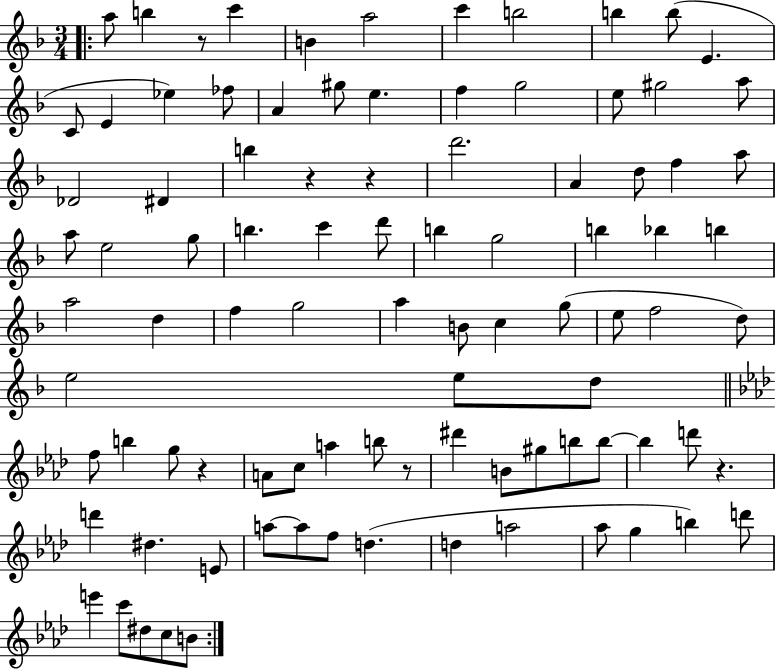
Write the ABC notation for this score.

X:1
T:
M:3/4
L:1/8
K:F
|: a =b2 z c'2 | =B2 a4 | c'2 =b4 | =b2 (=b E3 |
C E2 _e2) _f | A2 ^g e3 | f2 g4 | e ^g4 a |
_D4 ^D2 | =b2 z2 z2 | d'6 | A2 d f2 a |
a e4 g | =b3 c'2 d' | =b2 g4 | =b2 _b2 =b2 |
a4 d2 | f2 g4 | a2 =B c2 (g | e f4 d) |
e4 e d ||
K:Fm
f =b2 g z2 | =A c =a2 =b z | ^d'2 =B ^g =b =b- | =b2 =d' z3 |
=d'2 ^d3 =E | =a- =a f (=d3 | =d2 =a4 | a g2 =b2) =d' |
=e'2 c' ^d c =B :|